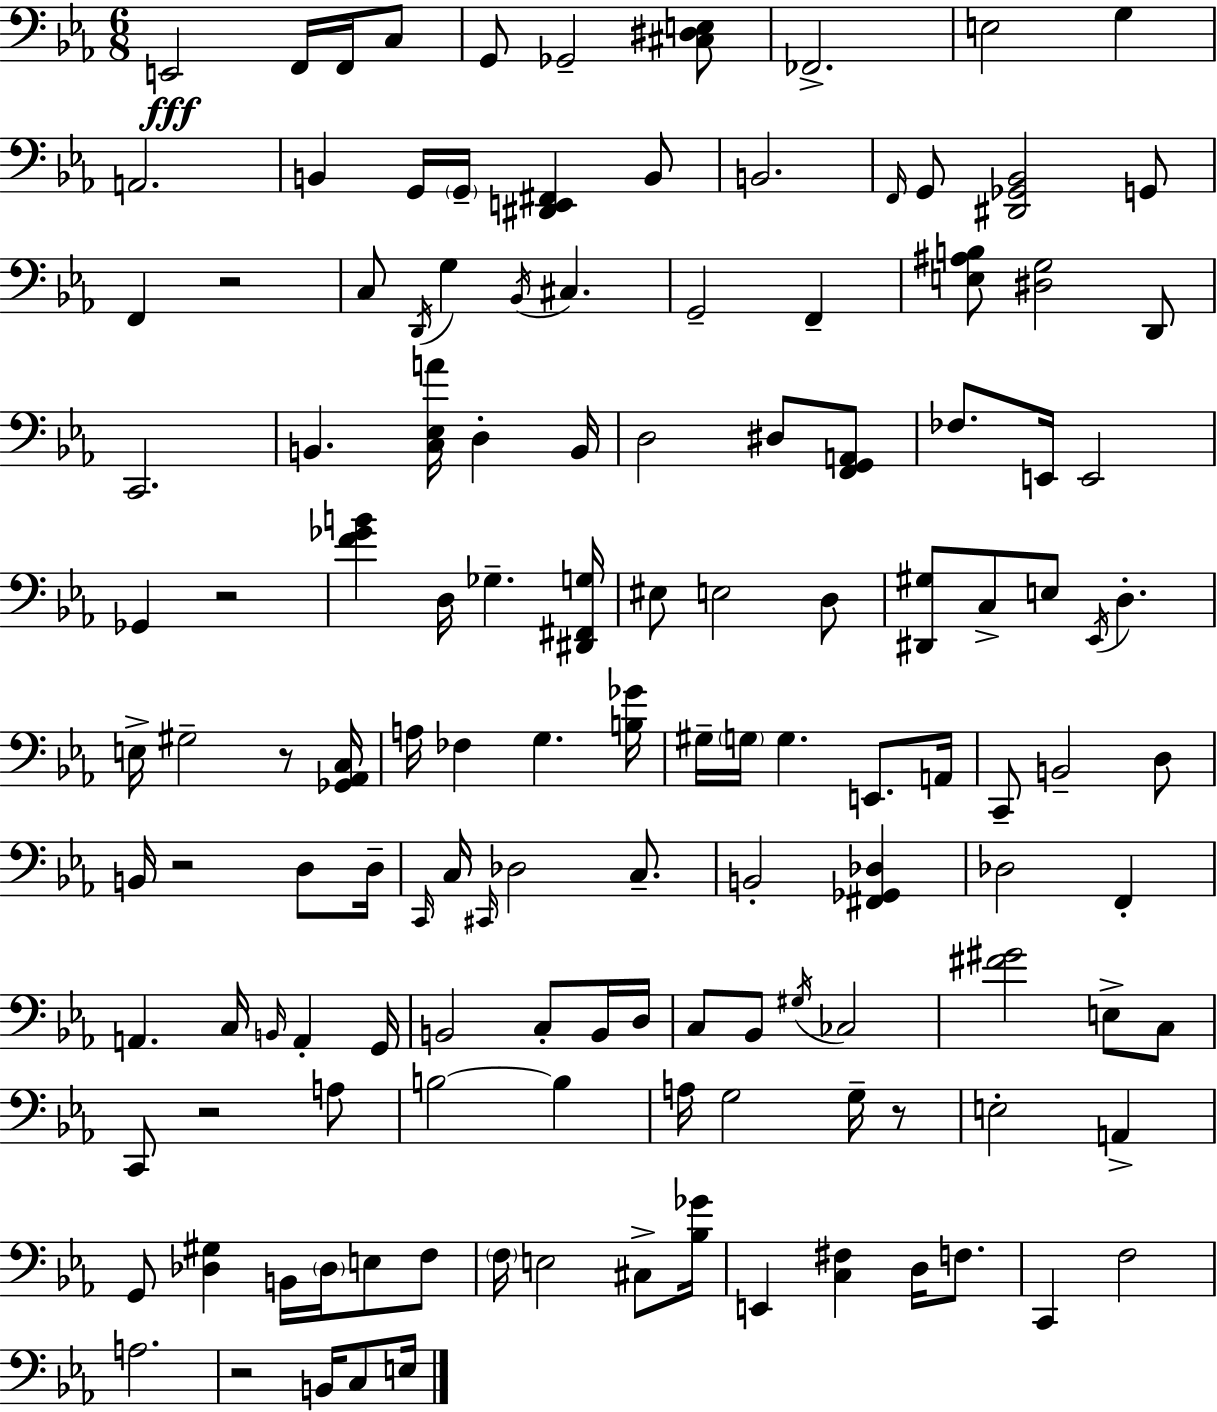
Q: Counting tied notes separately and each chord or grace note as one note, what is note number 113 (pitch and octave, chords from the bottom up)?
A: E3